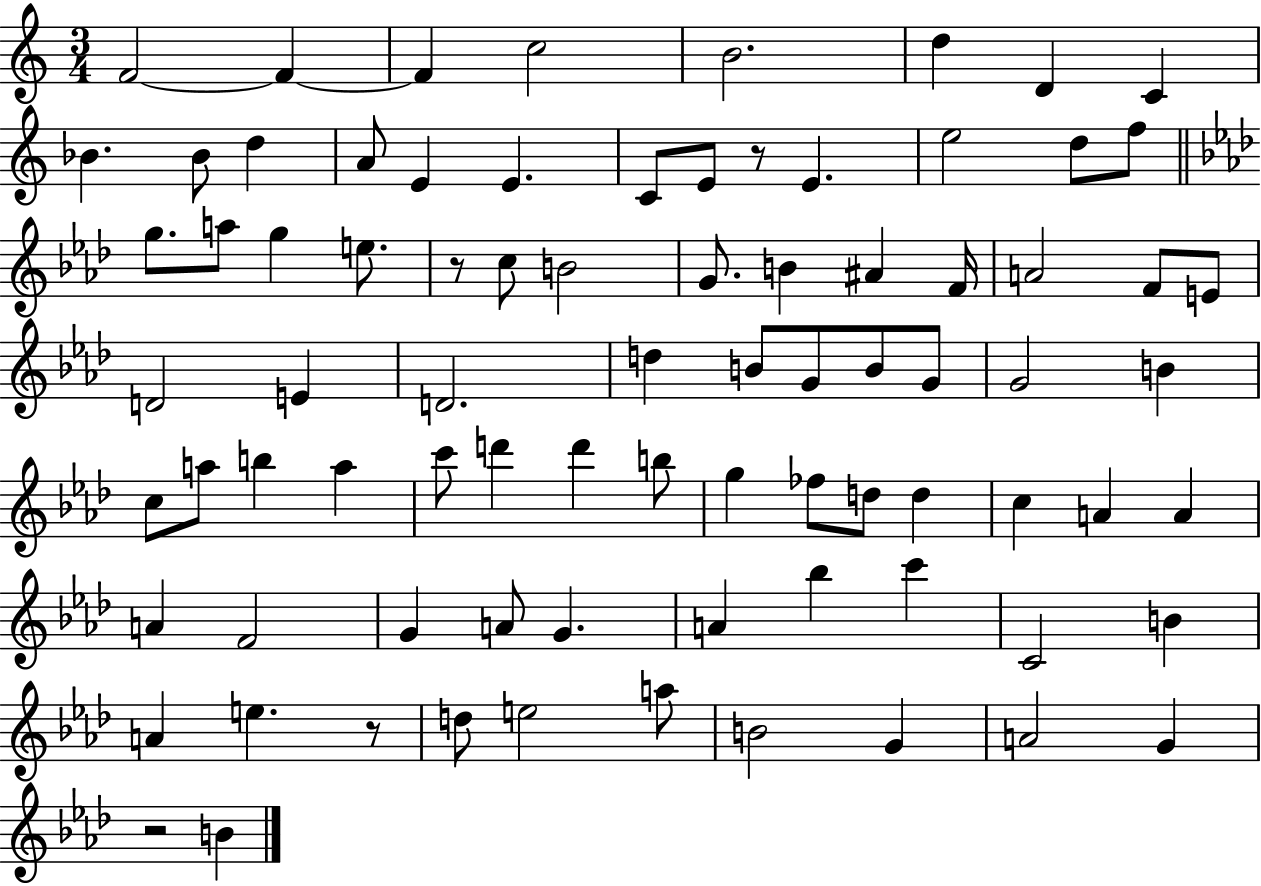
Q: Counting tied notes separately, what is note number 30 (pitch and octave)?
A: F4